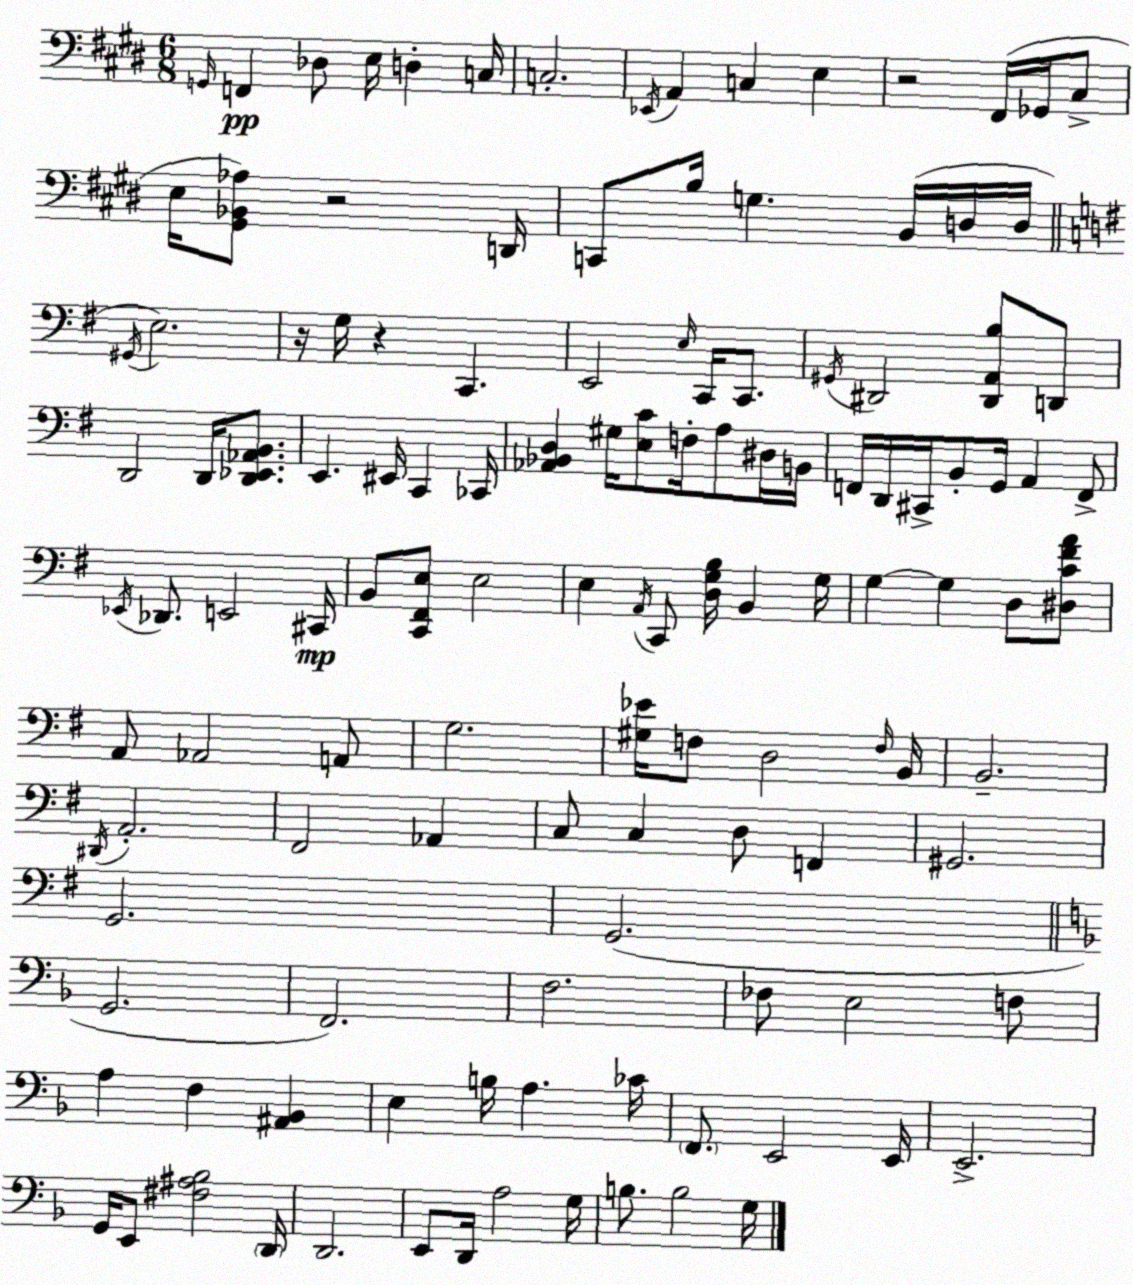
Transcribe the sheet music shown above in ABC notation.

X:1
T:
M:6/8
L:1/8
K:E clef=bass
{=G,,/2} !pp!=F,,2 _D, E,/2 .=D,2 =C,/2 | .=C,6 | {/_E,,/2} A,,2 =C,2 =E,2 | z4 (F,,/2 _G,,/2 !accent!C, |
E,/2 [G,,_B,,_A,]) z4 =D,,/2 | =C,, B,/2 =G,3 (B,,/2 =D,/2 =D,/2 ||
K:G clef=bass
{/^G,,/2} E,6) | z/2 G,/2 z2 C,,3 | E,,4 {E,/2} C,,/2 C,,3/2 | {/^G,,/2} ^D,,4 [^D,,A,,B,] =D,, |
D,,4 D,,/2 [D,,_E,,_A,,B,,]3/2 | E,,3 ^E,,/2 C,,2 _C,,/2 | [_A,,_B,,D,]2 ^G,/2 [E,C] .=F,/2 =A, ^D,/2 =B,,/2 | =F,,/2 D,,/2 !accent!^C,,/2 .B,, G,,/2 A,,2 !accent!=F,, |
{/_E,,/2} _D,,3/2 =E,,4 !mp!^C,,/2 | B,, [C,,F,,E,] E,4 | E,2 {/A,,/2} C,, [D,G,B,]/2 B,,2 G,/2 | G,2- G,2 D, [^D,CFA] |
A,, _A,,4 =A,, | G,6 | [^G,_E]/2 =F, D,4 {=F,/2} B,,/2 | !tenuto!B,,6 |
{/^D,,/2} .A,,6 | F,,4 _A,,2 | C, C,2 D, =F,,2 | ^G,,6 |
G,,6 | (G,,6 ||
K:F clef=bass
G,,6 | F,,6) | F,6 | _F, E,4 =F, |
A,2 F,2 [^A,,B,,]2 | E,2 =B,/2 A,3 _C/2 | F,,3/2 E,,4 E,,/2 | !accent!E,,6 |
G,,/2 E,, [^F,^A,B,]4 D,,/2 | D,,6 | E,, D,,/2 A,4 G,/2 | =B,3/2 =B,4 G,/2 |]